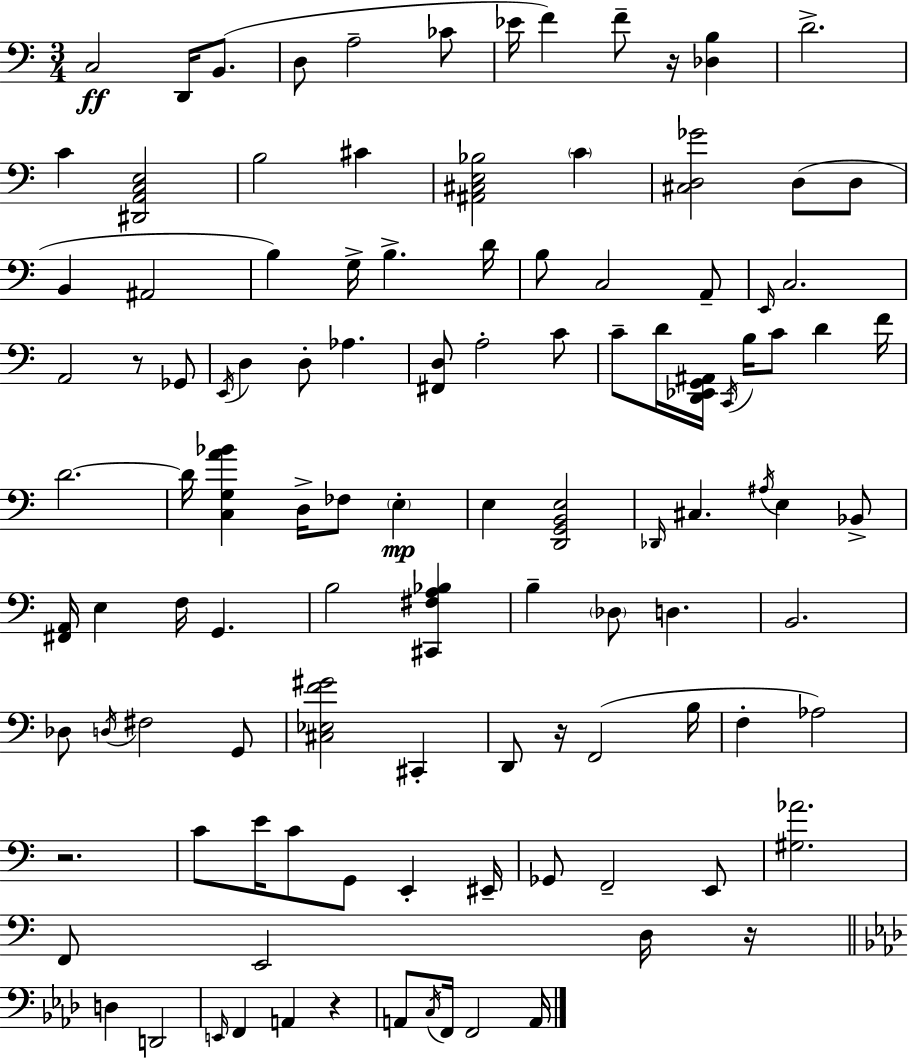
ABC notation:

X:1
T:
M:3/4
L:1/8
K:Am clef=bass
!ff!C,4 D,,/2 (B,,3/2 | D, !tenuto!A,4 _C | _E/2 F2) !tenuto!F z/2 [_D,B,]2 | !accent!D6 |
C2 [^D,,A,,C,E,]4 | B,4 ^C2 | [^A,,^C,E,_B,]4 =C2 | [^C,D,_G]4 (D, D, |
B,,2 ^A,,4 | B,2) !accent!G,/2 !accent!B,3 D/2 | B, C,4 !tenuto!A,, | {E,,/2} C,6 |
A,,4 z _G,, | {/E,,/2} D,2 .D, _A,3 | [^F,,D,] .A,4 C | !tenuto!C D/2 [D,,_E,,G,,^A,,]/2 {/C,,/2} B,/2 C D2 F/2 |
D6- | D/2 [C,G,A_B]2 !accent!D,/2 _F, !mp!.E,2 | E,2 [D,,G,,B,,E,]4 | {_D,,/2} ^C,3 {/^A,/2} E,2 !accent!_B,, |
[^F,,A,,]/2 E,2 =F,/2 G,,3 | B,4 [^C,,^F,A,_B,]2 | !tenuto!B,2 _D, =D,3 | B,,6 |
_D, {/=D,/2} ^F,4 G,, | [^C,_E,F^G]4 .^C,,2 | D,, z/2 (F,,4 B,/2 | .F,2 _A,4) |
z6 | C E/2 C G,, .E,,2 !tenuto!^E,,/2 | _G,, !tenuto!F,,4 E,, | [^G,_A]6 |
F,, E,,4 D,/2 z/2 ||
K:Ab clef=bass
=D,2 =D,,4 | {=E,,/2} F,,2 =A,,2 z2 | =A,, {/C,/2} F,,/2 F,,4 =A,,/2 |]